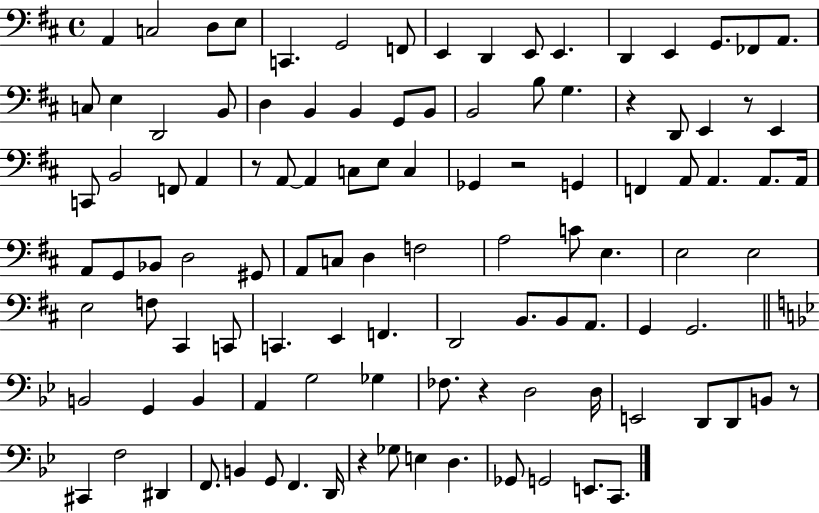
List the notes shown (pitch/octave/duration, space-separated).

A2/q C3/h D3/e E3/e C2/q. G2/h F2/e E2/q D2/q E2/e E2/q. D2/q E2/q G2/e. Fb2/e A2/e. C3/e E3/q D2/h B2/e D3/q B2/q B2/q G2/e B2/e B2/h B3/e G3/q. R/q D2/e E2/q R/e E2/q C2/e B2/h F2/e A2/q R/e A2/e A2/q C3/e E3/e C3/q Gb2/q R/h G2/q F2/q A2/e A2/q. A2/e. A2/s A2/e G2/e Bb2/e D3/h G#2/e A2/e C3/e D3/q F3/h A3/h C4/e E3/q. E3/h E3/h E3/h F3/e C#2/q C2/e C2/q. E2/q F2/q. D2/h B2/e. B2/e A2/e. G2/q G2/h. B2/h G2/q B2/q A2/q G3/h Gb3/q Fb3/e. R/q D3/h D3/s E2/h D2/e D2/e B2/e R/e C#2/q F3/h D#2/q F2/e. B2/q G2/e F2/q. D2/s R/q Gb3/e E3/q D3/q. Gb2/e G2/h E2/e. C2/e.